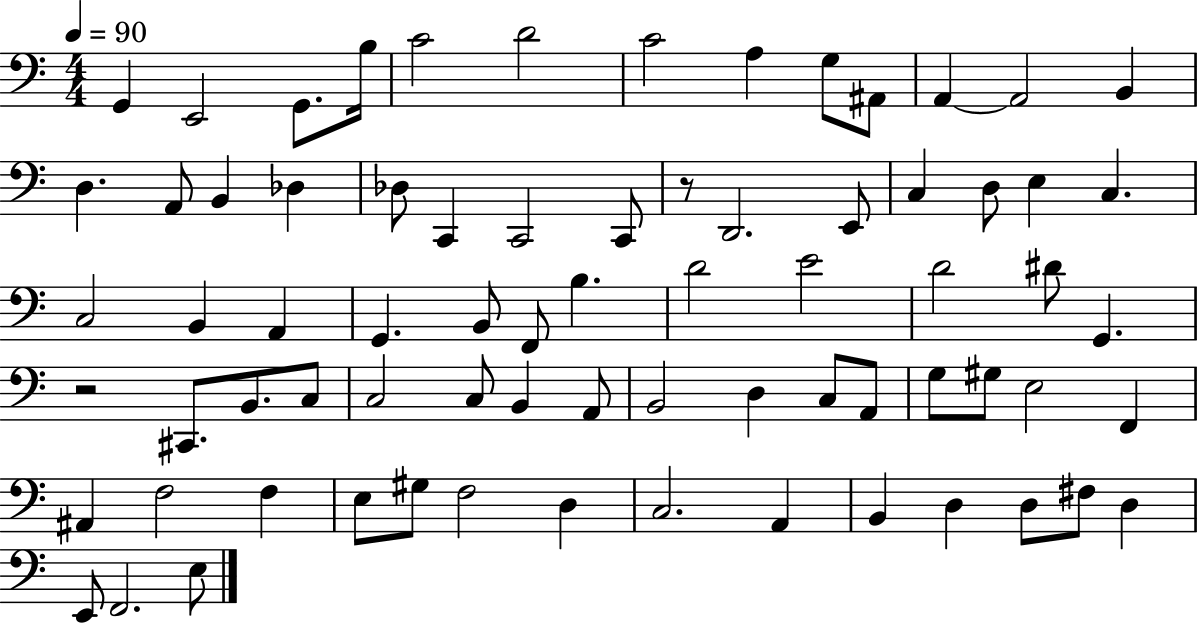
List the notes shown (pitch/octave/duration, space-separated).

G2/q E2/h G2/e. B3/s C4/h D4/h C4/h A3/q G3/e A#2/e A2/q A2/h B2/q D3/q. A2/e B2/q Db3/q Db3/e C2/q C2/h C2/e R/e D2/h. E2/e C3/q D3/e E3/q C3/q. C3/h B2/q A2/q G2/q. B2/e F2/e B3/q. D4/h E4/h D4/h D#4/e G2/q. R/h C#2/e. B2/e. C3/e C3/h C3/e B2/q A2/e B2/h D3/q C3/e A2/e G3/e G#3/e E3/h F2/q A#2/q F3/h F3/q E3/e G#3/e F3/h D3/q C3/h. A2/q B2/q D3/q D3/e F#3/e D3/q E2/e F2/h. E3/e